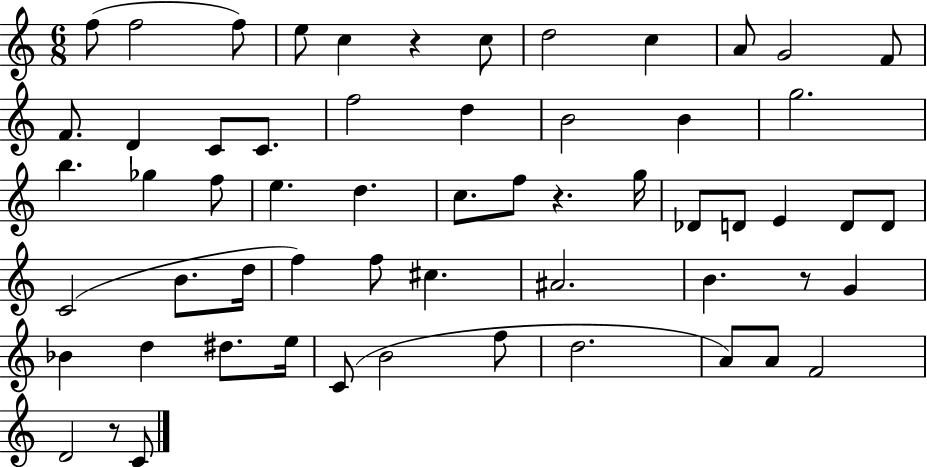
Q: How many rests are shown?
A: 4